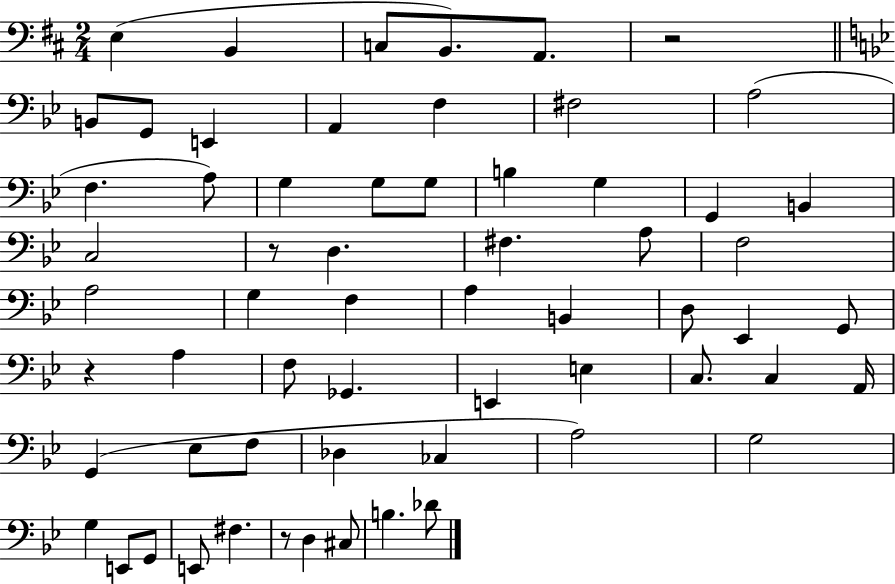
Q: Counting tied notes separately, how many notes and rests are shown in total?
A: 62